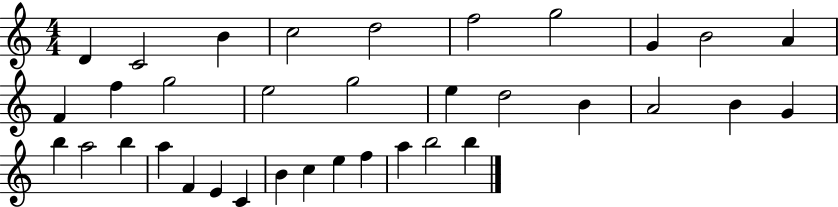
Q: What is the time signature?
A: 4/4